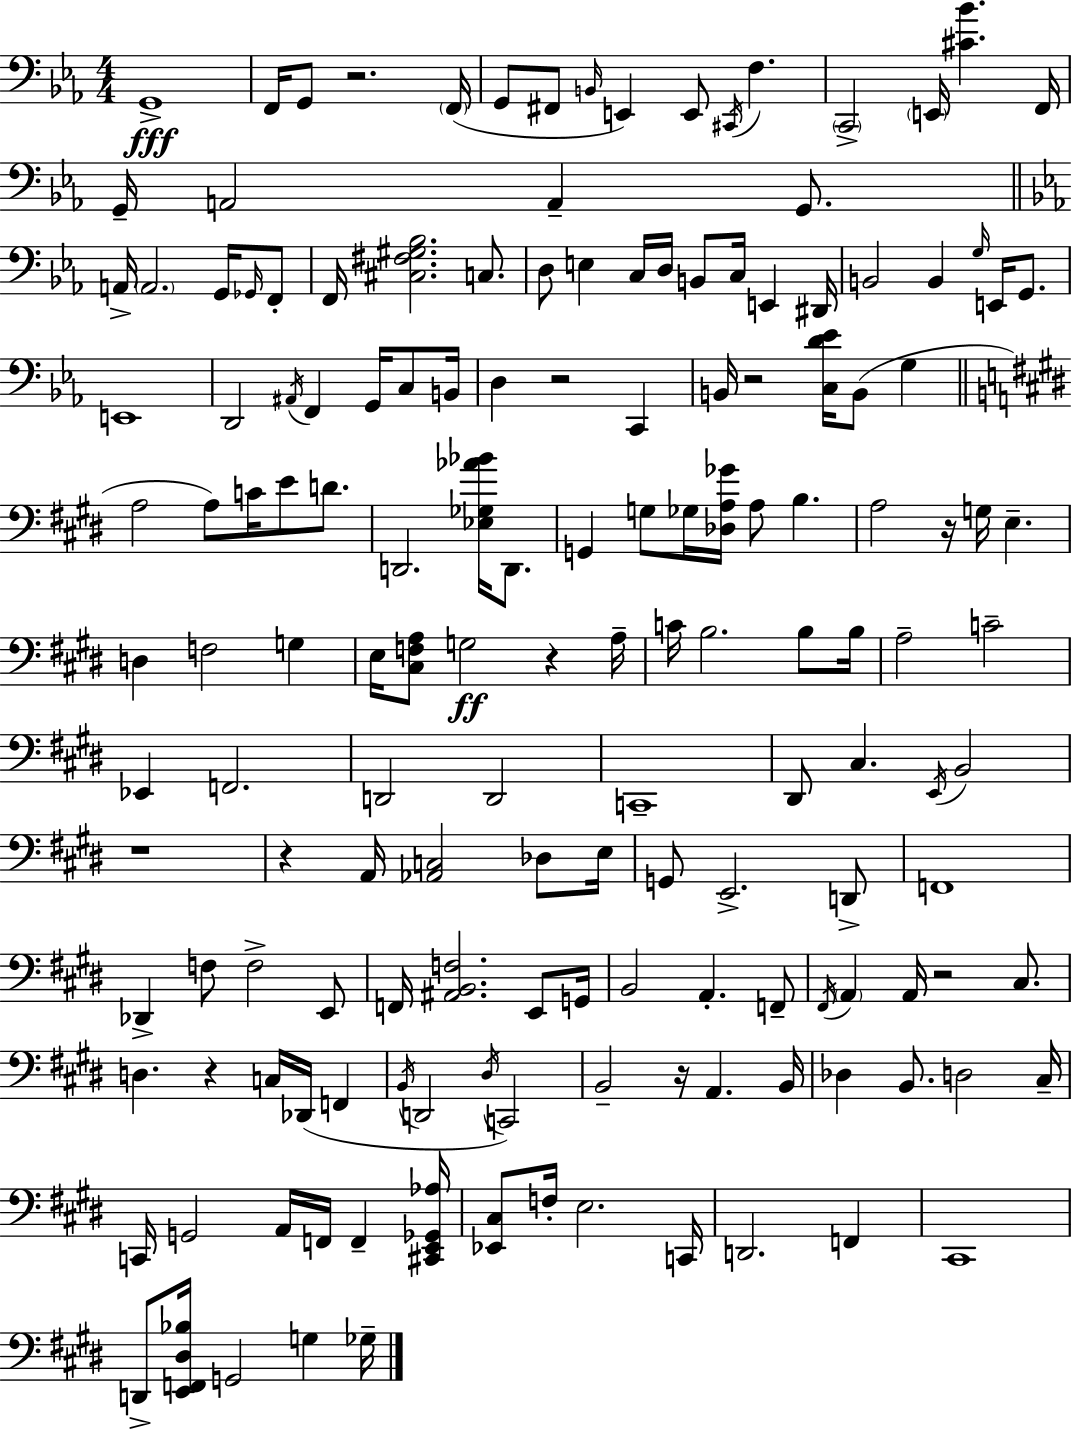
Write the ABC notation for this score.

X:1
T:
M:4/4
L:1/8
K:Eb clef=bass
!fff!!accent!G,,8 | F,,/2 G,, z6 (F,,/2 | G,, ^F,, {=B,,/2} =E,,2) =E,, {/^C,,/2} =F,3 | !accent!C,,4 =E,,/2 [^CB]3 F,,/2 |
!tenuto!G,,/2 =A,,4 !tenuto!=A,,2 G,,3/2 ||
K:Eb clef=bass
!accent!=A,,/2 =A,,6 G,,/2 {_G,,/2} .F,, | F,,/2 [^C,^F,^G,B,]6 =C,3/2 | D, =E,2 C,/2 D,/2 =B,, C,/2 =E,,2 ^D,,/2 | =B,,4 =B,,2 {G,/2} =E,,/2 G,,3/2 |
=E,,8 | D,,4 {/^A,,/2} F,,2 G,,/2 C, =B,,/2 | D,2 z4 C,,2 | =B,,/2 z4 [C,DE]/2 (=B,, G,2 ||
K:E clef=bass
A,4 A,) =C/2 E =D3/2 | =D,,6 [_E,_G,_A_B]/2 =D,,3/2 | =G,,2 =G, _G,/2 [_D,A,_G]/2 A, B,3 | A,4 z/2 =G,/2 !tenuto!E,3 |
=D,2 =F,4 =G,2 | E,/2 [C,=F,A,] !ff!=G,4 z2 !tenuto!A,/2 | =C/2 B,6 B, B,/2 | !tenuto!A,4 !tenuto!=C4 |
_E,,2 =F,,6 | =D,,4 =D,,4 | !tenuto!=C,,8 | D,, C,3 {/E,,/2} B,,4 |
z8 | z2 A,,/2 [_A,,=C,]4 _D, E,/2 | =G,, !accent!E,,6 !accent!=D,, | =F,,8 |
!accent!_D,,2 =F, !accent!=F,4 E,, | =F,,/2 [^A,,B,,=F,]6 E,, =G,,/2 | B,,4 .A,,3 !tenuto!=F,, | {/F,,/2} A,,2 A,,/2 z4 C,3/2 |
=D,3 z2 =C,/2 (_D,,/2 =F,,2 | {/B,,/2} =D,,4 {/^D,/2} =C,,4) | !tenuto!B,,4 z/2 A,,3 B,,/2 | _D,2 B,,3/2 =D,4 !tenuto!C,/2 |
=C,,/2 =G,,4 A,,/2 =F,,/2 !tenuto!=F,,2 [^C,,E,,_G,,_A,]/2 | [_E,,C,] .=F,/2 =E,6 =C,,/2 | =D,,6 =F,,2 | C,,8 |
!accent!=D,, [E,,=F,,^D,_B,]/2 =G,,4 =G,2 !tenuto!_G,/2 |]